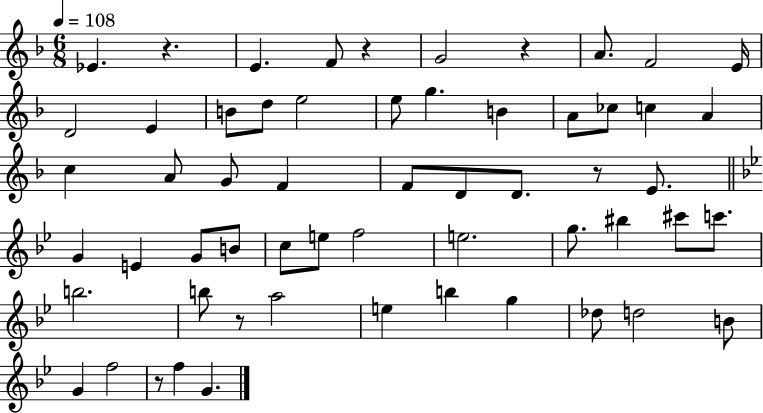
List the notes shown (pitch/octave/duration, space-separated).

Eb4/q. R/q. E4/q. F4/e R/q G4/h R/q A4/e. F4/h E4/s D4/h E4/q B4/e D5/e E5/h E5/e G5/q. B4/q A4/e Cb5/e C5/q A4/q C5/q A4/e G4/e F4/q F4/e D4/e D4/e. R/e E4/e. G4/q E4/q G4/e B4/e C5/e E5/e F5/h E5/h. G5/e. B#5/q C#6/e C6/e. B5/h. B5/e R/e A5/h E5/q B5/q G5/q Db5/e D5/h B4/e G4/q F5/h R/e F5/q G4/q.